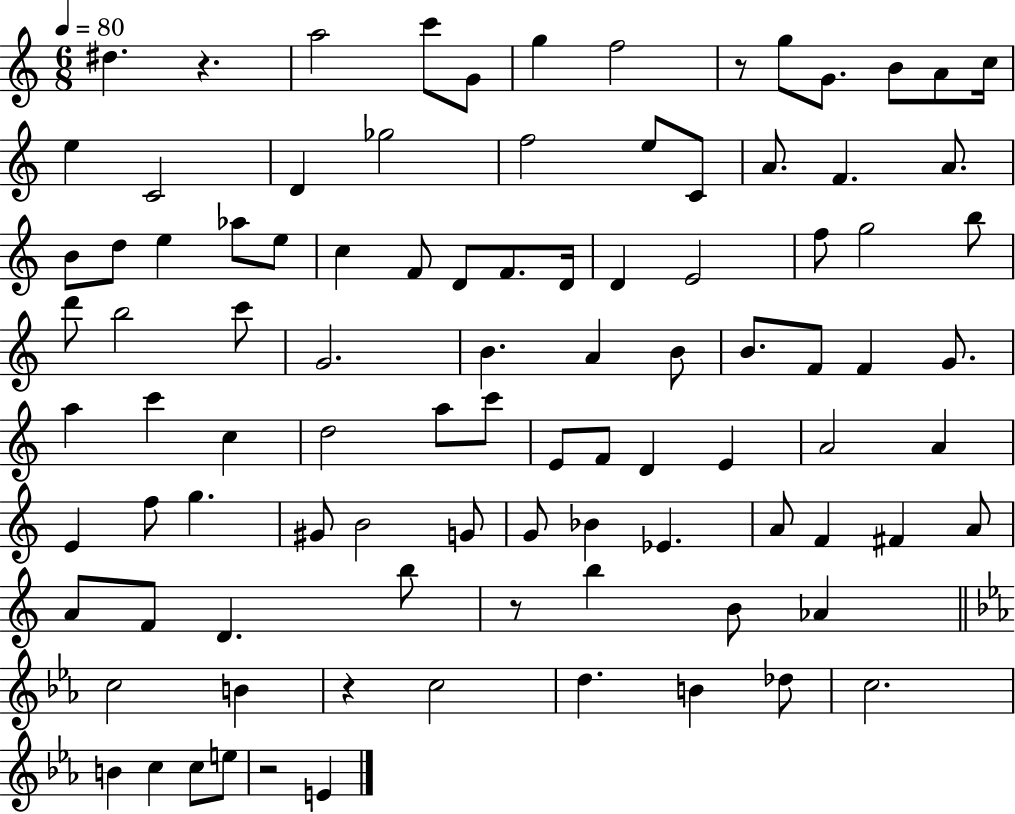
{
  \clef treble
  \numericTimeSignature
  \time 6/8
  \key c \major
  \tempo 4 = 80
  dis''4. r4. | a''2 c'''8 g'8 | g''4 f''2 | r8 g''8 g'8. b'8 a'8 c''16 | \break e''4 c'2 | d'4 ges''2 | f''2 e''8 c'8 | a'8. f'4. a'8. | \break b'8 d''8 e''4 aes''8 e''8 | c''4 f'8 d'8 f'8. d'16 | d'4 e'2 | f''8 g''2 b''8 | \break d'''8 b''2 c'''8 | g'2. | b'4. a'4 b'8 | b'8. f'8 f'4 g'8. | \break a''4 c'''4 c''4 | d''2 a''8 c'''8 | e'8 f'8 d'4 e'4 | a'2 a'4 | \break e'4 f''8 g''4. | gis'8 b'2 g'8 | g'8 bes'4 ees'4. | a'8 f'4 fis'4 a'8 | \break a'8 f'8 d'4. b''8 | r8 b''4 b'8 aes'4 | \bar "||" \break \key ees \major c''2 b'4 | r4 c''2 | d''4. b'4 des''8 | c''2. | \break b'4 c''4 c''8 e''8 | r2 e'4 | \bar "|."
}